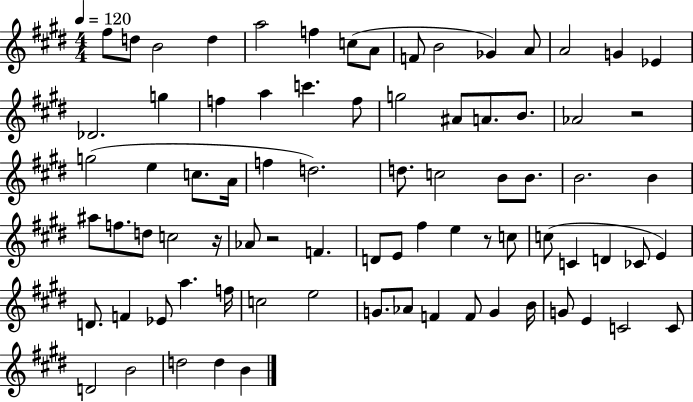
X:1
T:
M:4/4
L:1/8
Q:1/4=120
K:E
f =d B4 =d2 | a4 =f2 (=c A | =F B4 _G2) A | A4 =G2 _E2 |
_D6 =g2 | =f2 a2 =c'3 =f | =g4 ^A =A3/2 B3/2 | _A4 z4 |
(=g4 e2 =c3/2 A/2 | =f2 =d6) | =d3/2 =c4 B B3/2 | B6 B2 |
^a =f3/2 =d =c4 z/2 | _A z4 =F3 | =D E f2 e2 z =c | (=c =C2 =D2 _C E2) |
=D3/2 =F2 _E a3 =f/2 | =c4 e4 | =G3/2 _A =F2 =F =G2 B/2 | =G E2 =C4 =C |
=D4 B4 | =d4 =d2 B2 |]